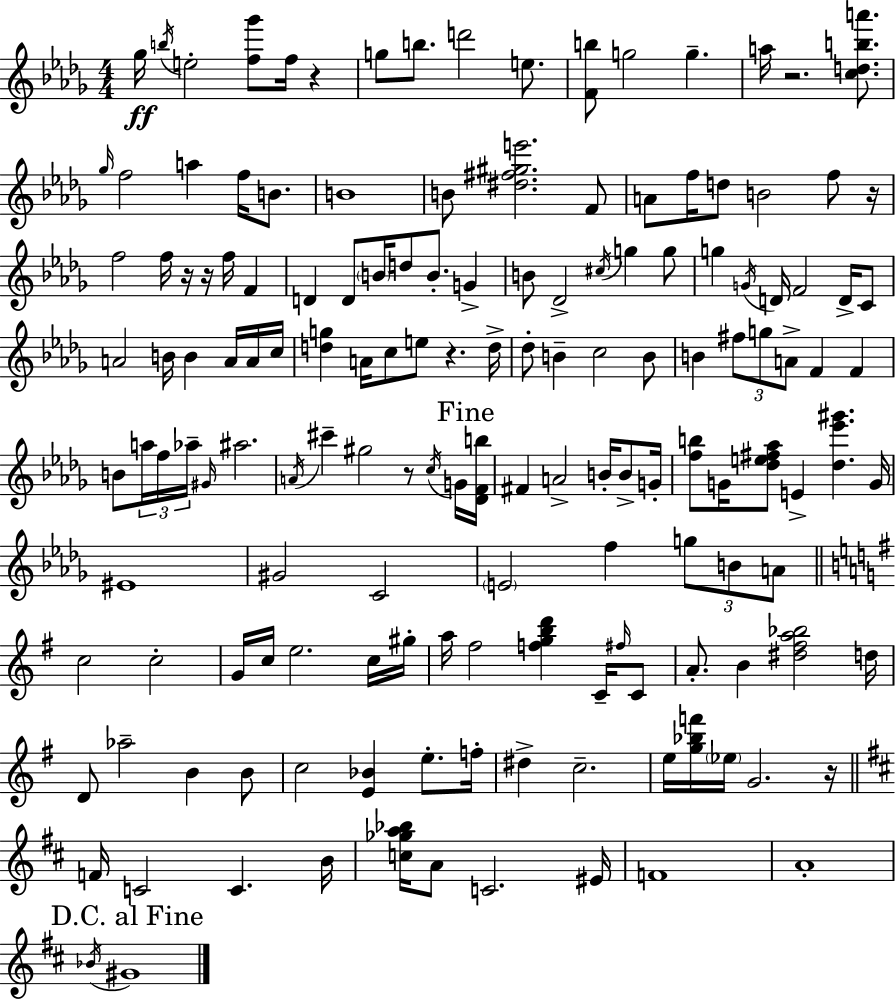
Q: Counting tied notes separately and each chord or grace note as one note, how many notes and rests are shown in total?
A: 152